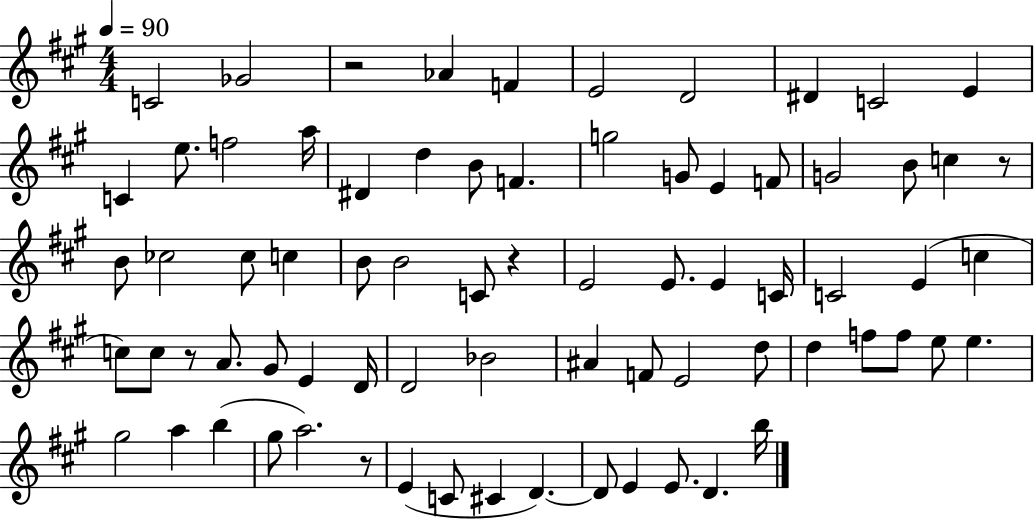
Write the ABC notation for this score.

X:1
T:
M:4/4
L:1/8
Q:1/4=90
K:A
=C4 _G4 | z4 _A2 =F2 | E4 D4 | ^D2 =C4 E2 |
=C2 e3/2 =f4 a/2 | ^D2 =d2 B =F3 | =g4 =G E2 =F | =G4 B =c2 z |
B _c4 _c =c2 | B B4 =C z2 | E4 E3/2 E2 =C/2 | =C4 (E2 =c2 |
=c) =c z A3/2 G E2 D/2 | D4 _B4 | ^A2 =F E4 d | d2 =f =f e e3 |
g4 a2 (b2 | g a6) z | (E2 =C ^C2 D3-) | D E2 E3/2 D3 b/2 |]